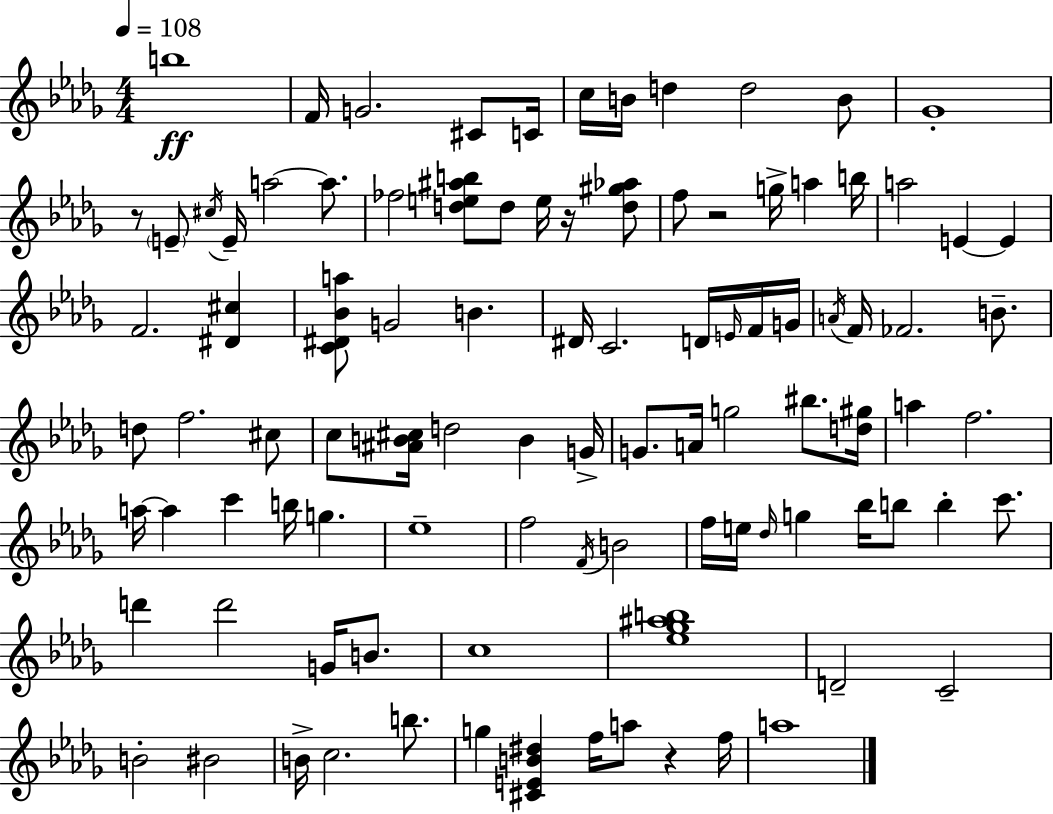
X:1
T:
M:4/4
L:1/8
Q:1/4=108
K:Bbm
!ff!=b8 | F/2 =G6 ^C =C/2 | c/2 =B/2 =d2 =d4 =B | .G8 |
z !tenuto!=E {/^c/2} !tenuto!=E/2 =a4- =a3/2 | _f4 [=d=e^a=b] =d =e/2 z/2 [=d^g_a] | f z4 !accent!=g/2 =a2 =b/2 | =a4 =E2- =E2 |
F6 [^D^c]2 | [C^DB=a] =G4 =B3 | ^D/2 C6 =D/2 {=E/2} F/2 =G/2 | {/=A/2} F/2 _F6 !tenuto!=B3/2 |
=d f6 ^c | c [^A=B^c]/2 =d4 =B2 !accent!=G/2 | =G3/2 =A/2 =g4 ^b3/2 [=d^g]/2 | =a2 f6 |
=a/2- =a2 c'2 =b/2 =g3 | !tenuto!e8 | f4 {/F/2} =B4 | f/2 =e/2 {d/2} =g2 b/2 =b .=b2 c'3/2 |
=d'2 =d'4 =G/2 =B3/2 | c8 | [eg^a=b]8 | !tenuto!=D4 !tenuto!C4 |
.=B4 ^B4 | !accent!=B/2 c6 =b3/2 | =g2 [^C=E=B^d]2 f/2 =a z2 f/2 | =a8 |]